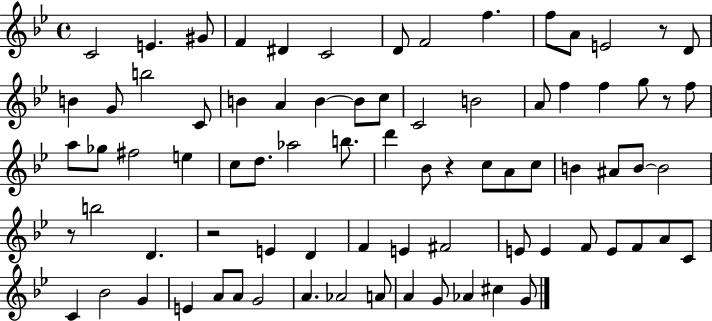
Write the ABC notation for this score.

X:1
T:
M:C
L:1/8
K:Bb
C4 =E3 ^G | F2 ^D2 C4 | D F4 f3 | f A =E4 z D |
=B2 G =b4 C | =B2 A2 =B2- =B c | C4 =B4 | A f2 f2 g z f |
a _g ^f4 =e2 | c d3/2 _a4 =b3/2 | d'2 B z2 c A c | =B2 ^A =B- =B4 |
z =b4 D3 | z4 =E2 D2 | F2 =E2 ^F4 | =E =E2 F =E F A C |
C2 B4 G2 | =E2 A A G4 | A3 _A4 =A | A2 G _A2 ^c2 G |]